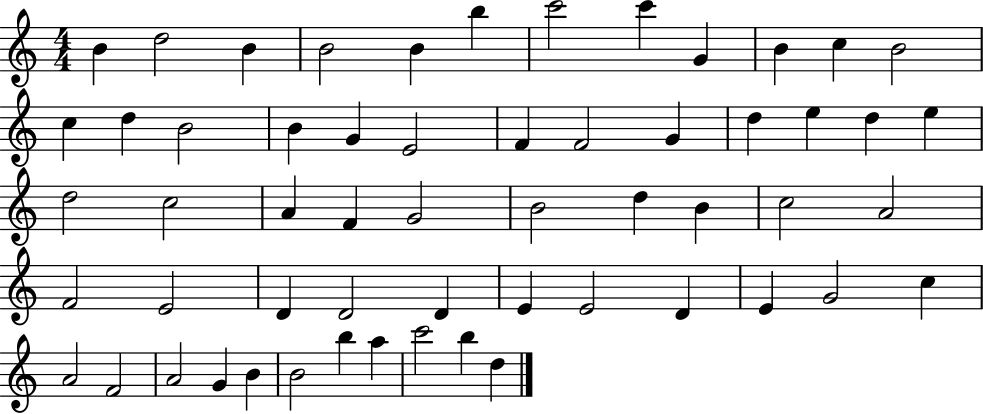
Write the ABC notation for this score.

X:1
T:
M:4/4
L:1/8
K:C
B2 d4 B2 | B4 B2 b2 | c'4 c'2 G2 | B2 c2 B4 |
c2 d2 B4 | B2 G2 E4 | F2 F4 G2 | d2 e2 d2 e2 |
d4 c4 | A2 F2 G4 | B4 d2 B2 | c4 A4 |
F4 E4 | D2 D4 D2 | E2 E4 D2 | E2 G4 c2 |
A4 F4 | A4 G2 B2 | B4 b2 a2 | c'4 b2 d2 |]